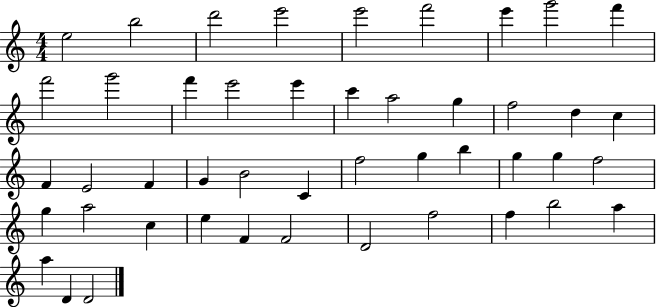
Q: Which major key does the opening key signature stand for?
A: C major